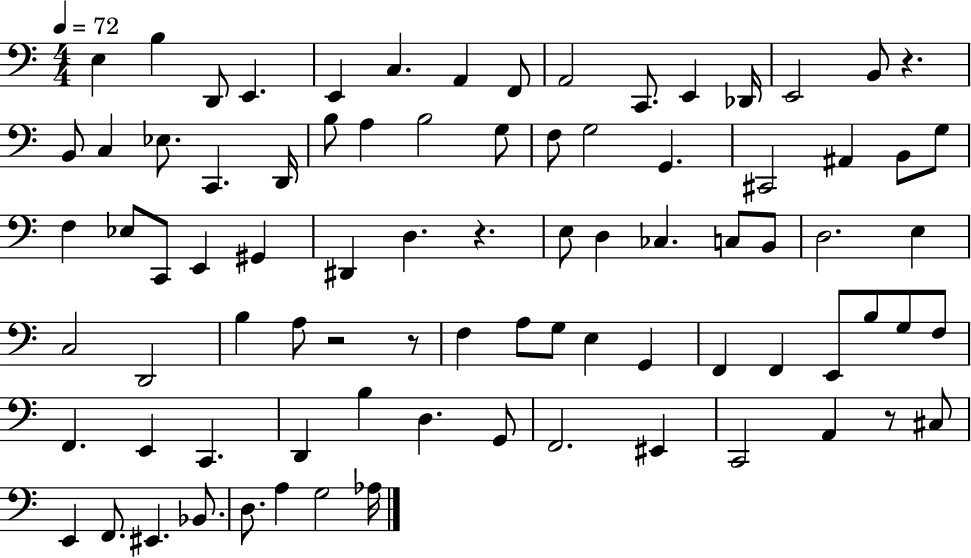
X:1
T:
M:4/4
L:1/8
Q:1/4=72
K:C clef=bass
E,2 B,2 D,, E,,3 | E,,2 C,3 A,,2 F,, | A,,4 C,,3/2 E,,2 _D,,/2 | E,,4 B,, z3 |
B,, C,2 _E,3/2 C,,3 D,,/2 | B, A,2 B,4 G, | F, G,4 G,,3 | ^C,,4 ^A,,2 B,, G, |
F,2 _E, C,, =E,,2 ^G,,2 | ^D,,2 =D,3 z3 | E, D,2 _C,3 =C, B,, | D,6 E,2 |
C,4 D,,4 | B,2 A, z4 z | F,2 A, G, E,2 G,,2 | F,,2 F,,2 E,, B, G, F, |
F,,3 E,,2 C,,3 | D,,2 B,2 D,3 G,, | F,,6 ^E,,2 | C,,4 A,,2 z ^C, |
E,,2 F,,3/2 ^E,,3 _B,,3/2 | D,3/2 A,2 G,4 _A,/2 |]